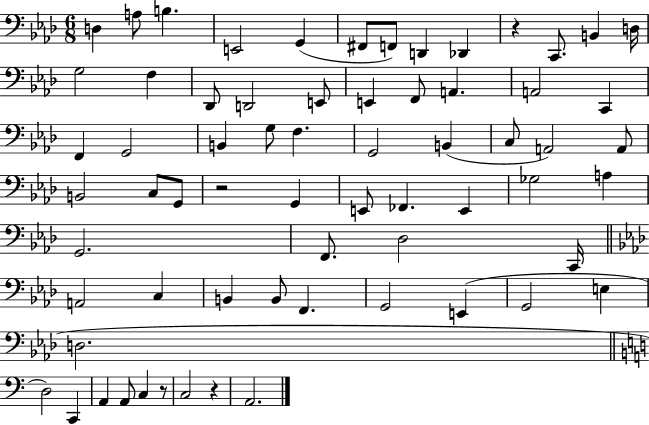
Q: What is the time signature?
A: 6/8